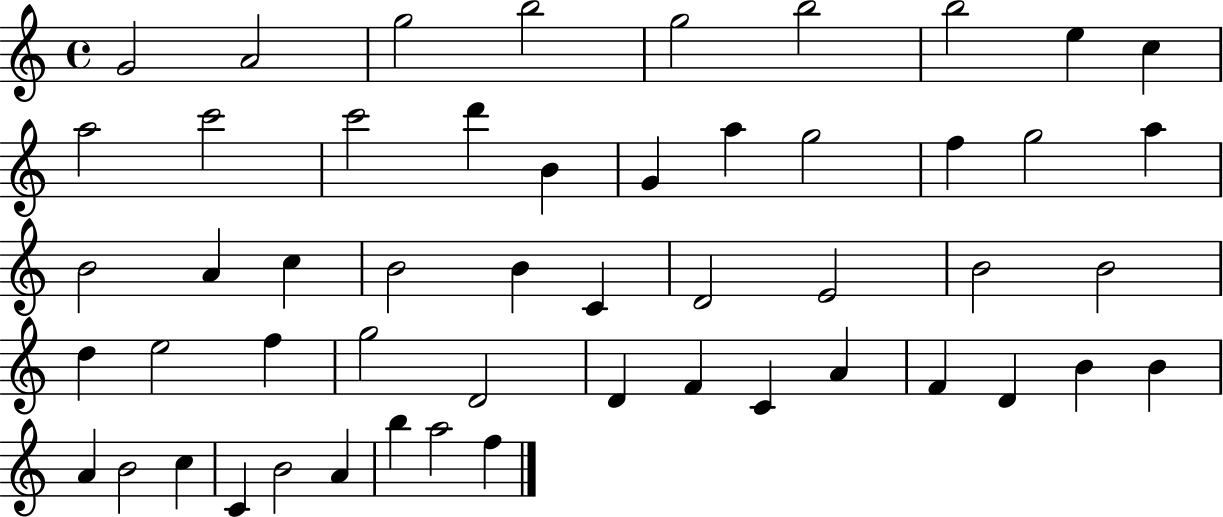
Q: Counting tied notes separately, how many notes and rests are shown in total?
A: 52